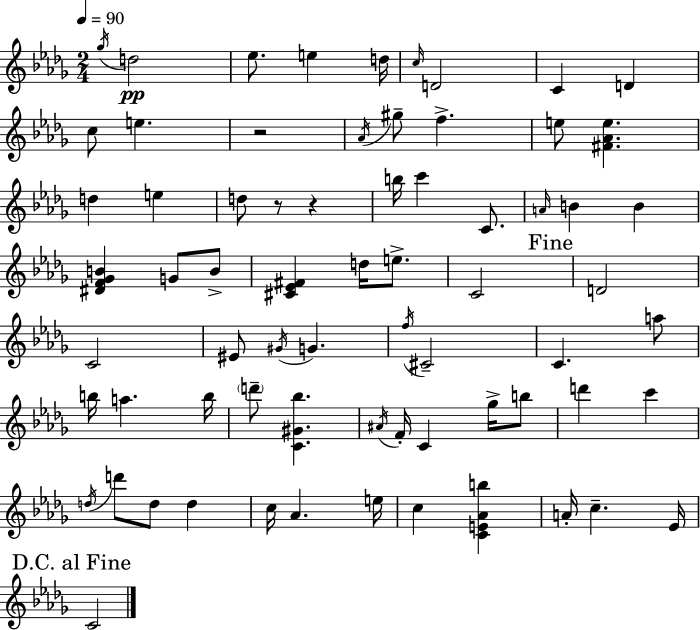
{Gb5/s} D5/h Eb5/e. E5/q D5/s {C5/s} D4/h C4/q D4/q C5/e E5/q. R/h {Ab4/s} G#5/e F5/q. E5/e [F#4,Ab4,E5]/q. D5/q E5/q D5/e R/e R/q B5/s C6/q C4/e. {A4/s} B4/q B4/q [D#4,F4,Gb4,B4]/q G4/e B4/e [C#4,Eb4,F#4]/q D5/s E5/e. C4/h D4/h C4/h E#4/e {G#4/s} G4/q. {F5/s} C#4/h C4/q. A5/e B5/s A5/q. B5/s D6/e [C4,G#4,Bb5]/q. {A#4/s} F4/s C4/q Gb5/s B5/e D6/q C6/q {D5/s} D6/e D5/e D5/q C5/s Ab4/q. E5/s C5/q [C4,E4,Ab4,B5]/q A4/s C5/q. Eb4/s C4/h